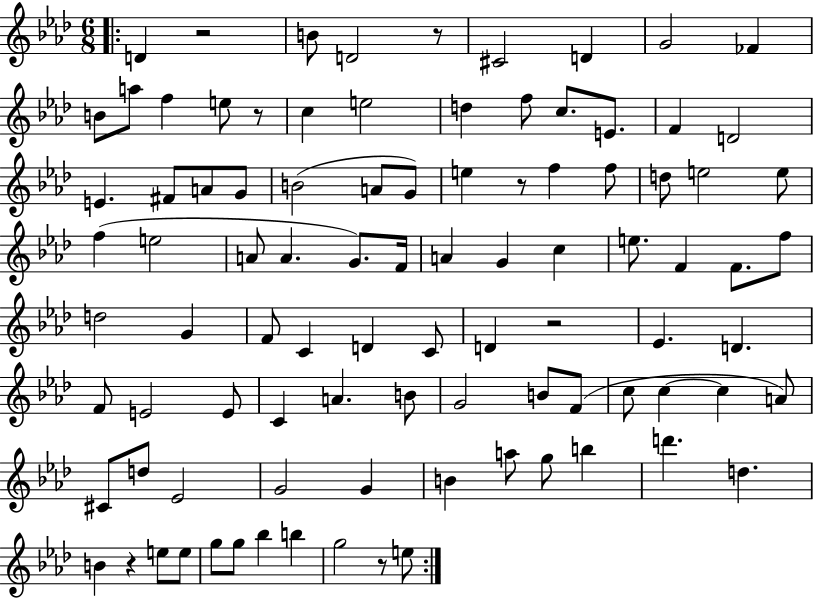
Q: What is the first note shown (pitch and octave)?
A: D4